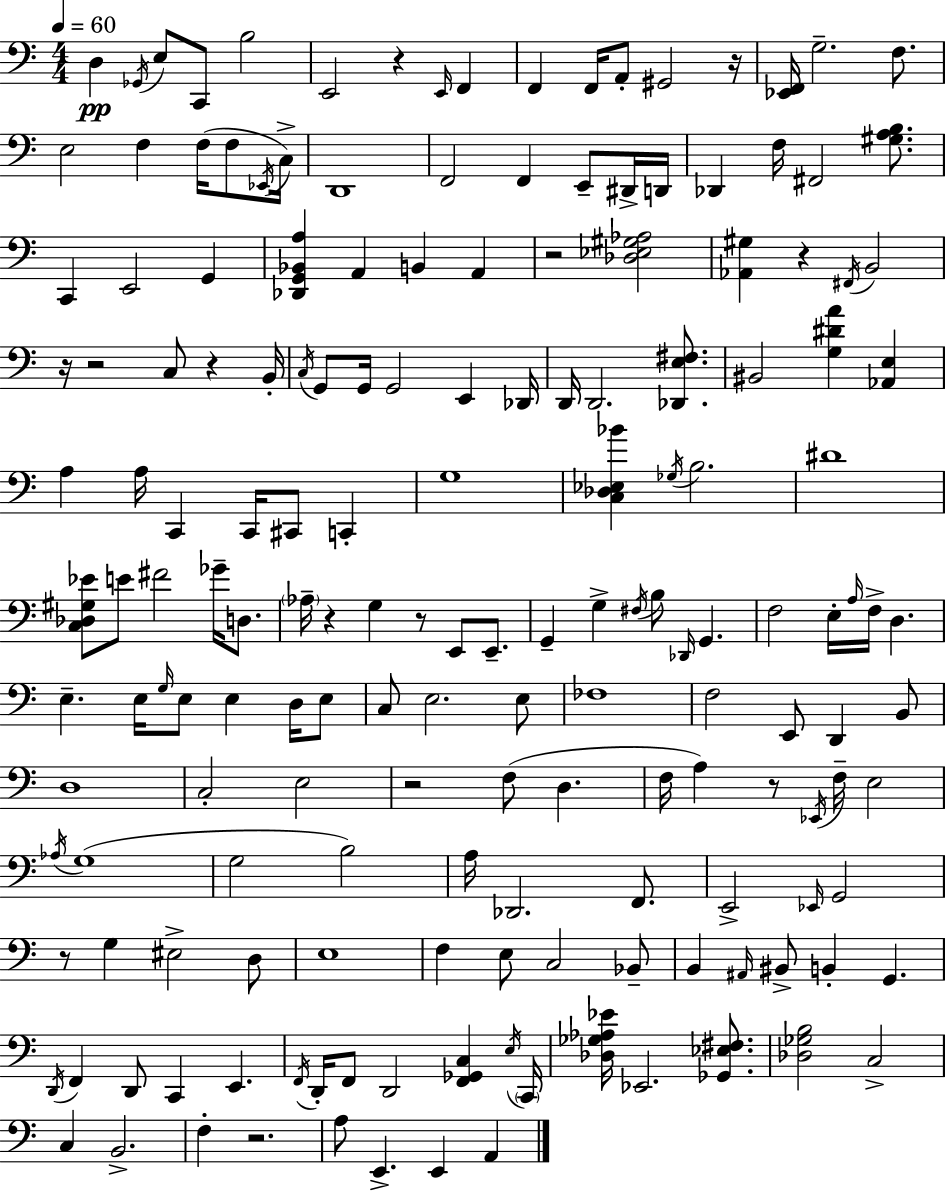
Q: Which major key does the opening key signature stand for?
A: C major